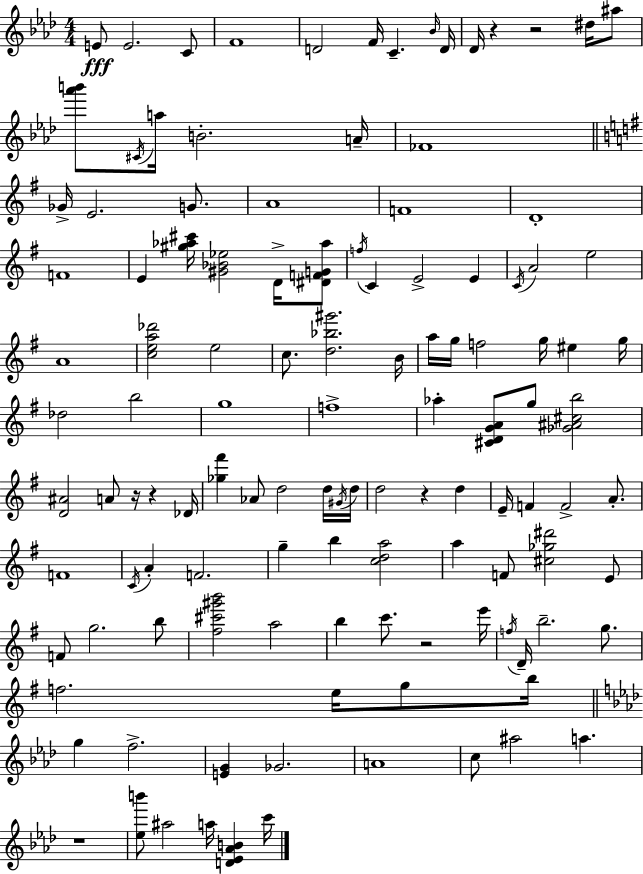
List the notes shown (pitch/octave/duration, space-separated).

E4/e E4/h. C4/e F4/w D4/h F4/s C4/q. {Bb4/s} D4/s Db4/s R/q R/h D#5/s A#5/e [Ab6,B6]/e {C#4/s} A5/s B4/h. A4/s Fb4/w Gb4/s E4/h. G4/e. A4/w F4/w D4/w F4/w E4/q [G#5,Ab5,C#6]/s [G#4,Bb4,Eb5]/h D4/s [D#4,F4,G4,Ab5]/e {F5/s} C4/q E4/h E4/q {C4/s} A4/h E5/h A4/w [C5,E5,A5,Db6]/h E5/h C5/e. [D5,Bb5,G#6]/h. B4/s A5/s G5/s F5/h G5/s E#5/q G5/s Db5/h B5/h G5/w F5/w Ab5/q [C#4,D4,G4,A4]/e G5/e [Gb4,A#4,C#5,B5]/h [D4,A#4]/h A4/e R/s R/q Db4/s [Gb5,F#6]/q Ab4/e D5/h D5/s {G#4/s} D5/s D5/h R/q D5/q E4/s F4/q F4/h A4/e. F4/w {C4/s} A4/q F4/h. G5/q B5/q [C5,D5,A5]/h A5/q F4/e [C#5,Gb5,D#6]/h E4/e F4/e G5/h. B5/e [F#5,C#6,G#6,B6]/h A5/h B5/q C6/e. R/h E6/s {F5/s} D4/s B5/h. G5/e. F5/h. E5/s G5/e B5/s G5/q F5/h. [E4,G4]/q Gb4/h. A4/w C5/e A#5/h A5/q. R/w [Eb5,B6]/e A#5/h A5/s [D4,Eb4,Ab4,B4]/q C6/s